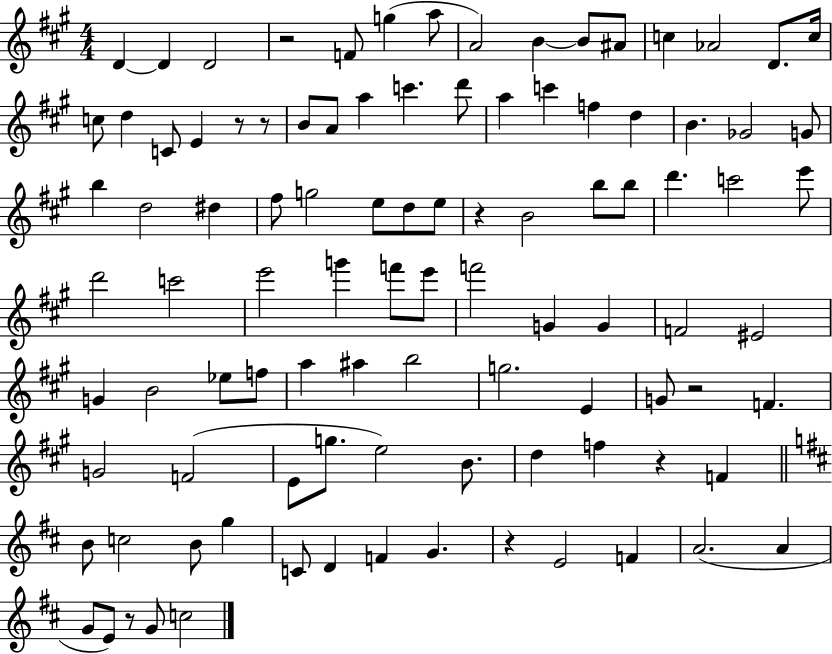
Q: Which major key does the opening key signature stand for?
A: A major